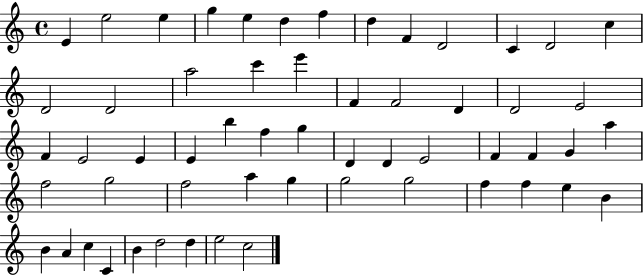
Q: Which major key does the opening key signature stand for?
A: C major